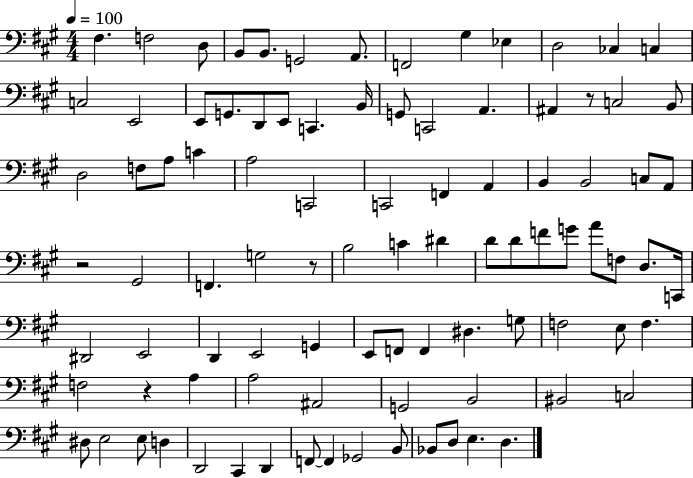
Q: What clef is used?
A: bass